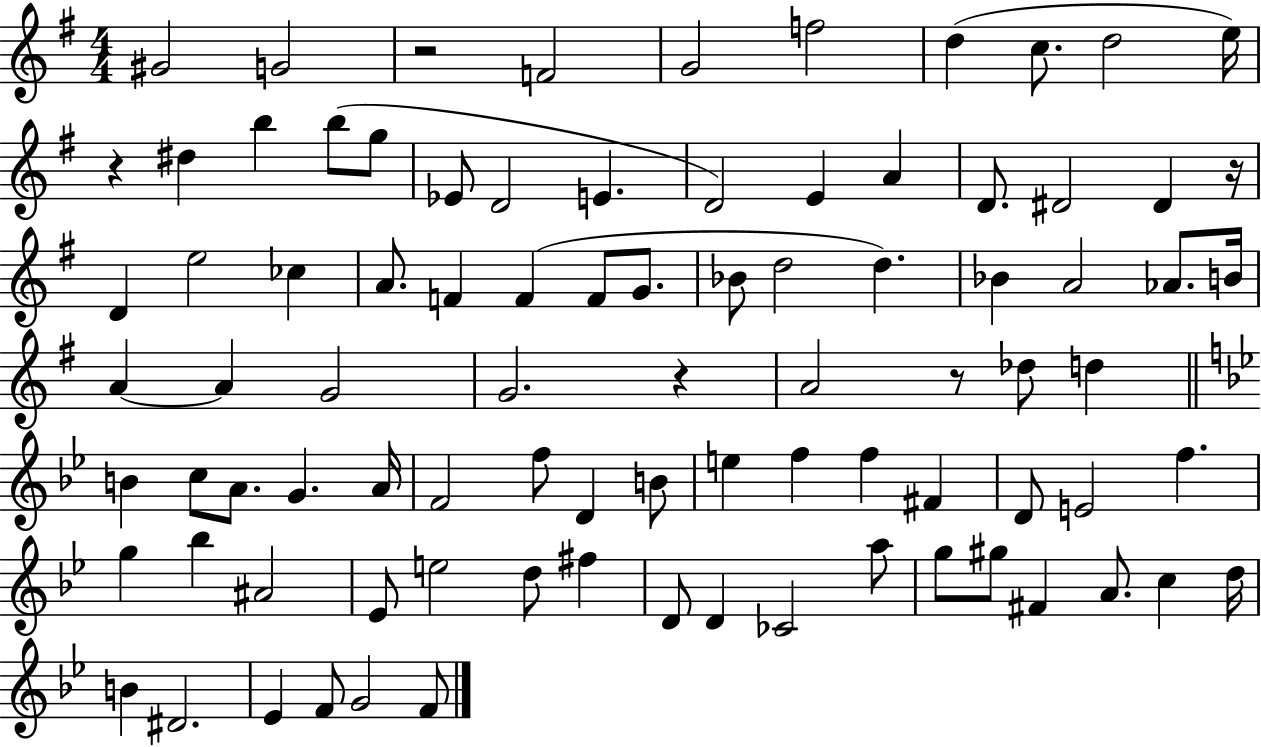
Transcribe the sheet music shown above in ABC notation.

X:1
T:
M:4/4
L:1/8
K:G
^G4 =G4 | z4 =F4 | G4 =f4 | (d2 c3/2 d4 e/2) |
z2 ^d2 b2 (b g | _E D4 =E3 | D4) E2 A2 | D3/2 ^D4 ^D2 z/2 |
D2 e4 _c2 | A3/2 =F2 (=F2 =F G3/2 | _B d4 d3) | _B2 A4 _A3/2 =B/2 |
A2- A2 G4 | G6 z2 | A4 z _d =d2 ||
K:Bb
=B2 c A3/2 G3 A/2 | F4 f D2 =B | =e2 f2 f2 ^F2 | D =E4 f3 |
g2 b2 ^A4 | E =e4 d ^f2 | D D2 _C4 a | g ^g ^F2 A3/2 c2 d/2 |
=B2 ^D6 | E2 F G4 F |]